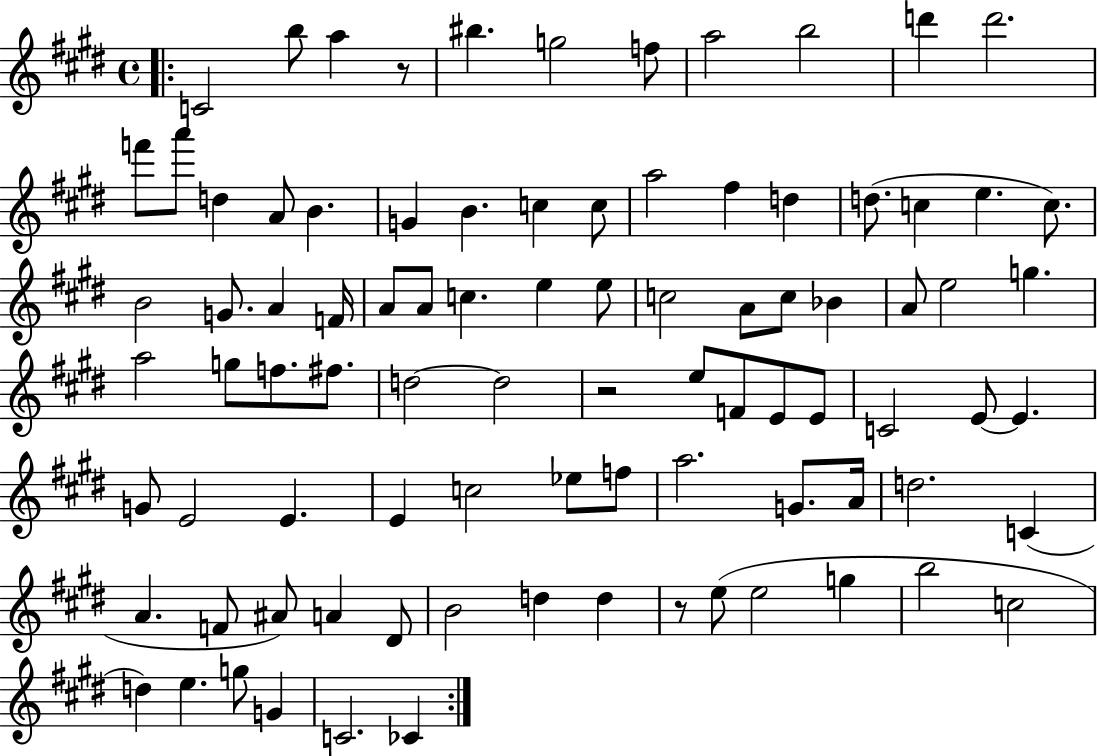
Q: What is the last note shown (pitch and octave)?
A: Cb4